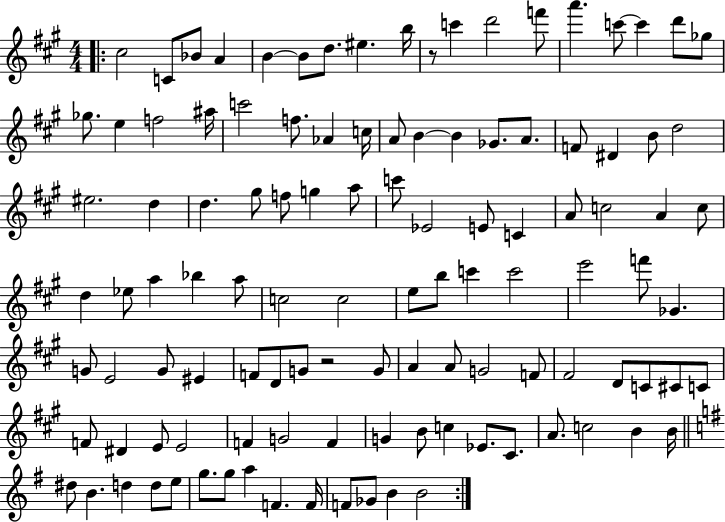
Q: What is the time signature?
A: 4/4